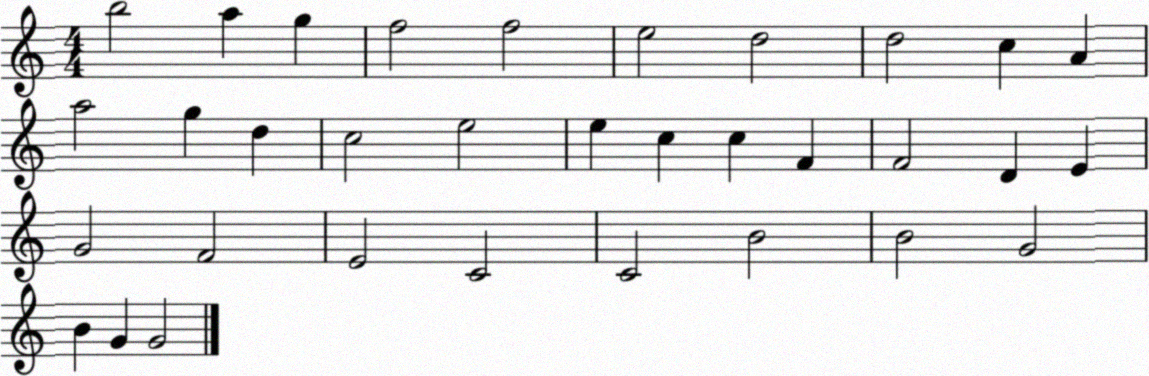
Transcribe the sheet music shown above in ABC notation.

X:1
T:
M:4/4
L:1/8
K:C
b4 a2 g2 | f4 f4 | e4 d4 | d4 c2 A2 |
a4 g2 d2 | c4 e4 | e2 c2 c2 F2 | F4 D2 E2 |
G4 F4 | E4 C4 | C4 B4 | B4 G4 |
B2 G2 G4 |]